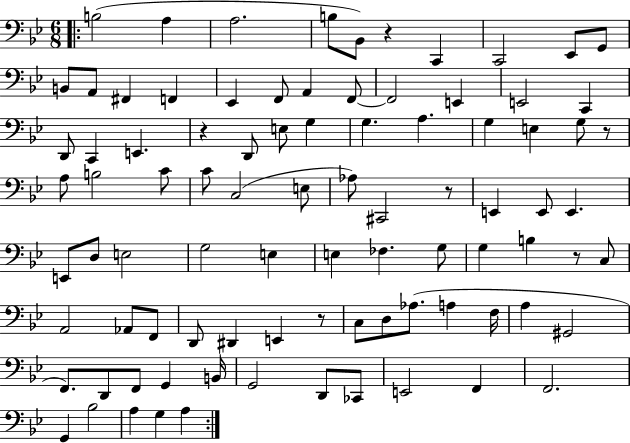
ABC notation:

X:1
T:
M:6/8
L:1/8
K:Bb clef=bass
|: (=B,4 A,2 | A,6 | =B, _B,,) z2 C,,2 | C,,4 E,, G,, |
=B,, A,, ^F,,2 =F,,2 | E,,2 F,, A,,2 F,,- | F,,4 =E,,2 | =E,,4 C,,2 |
D,, C,,2 =E,,3 | z2 D,, =E, G,2 | G,3 A,3 | G,2 =E,2 G, z |
A, =B,4 C | C (C,4 =E, | _A,) ^C,,4 z | =E,,2 =E,, =E,,3 |
=E,, D, =E,4 | G,4 =E,2 | =E,2 _F,3 G, | G,2 =B,2 z C, |
A,,4 _A,, F,, | D,, ^D,,2 =E,,2 z | C, D, (_A,3/2 =A,2 F,/2 | A,2 ^G,,4 |
F,,3/2) D,, F,, G,,2 =B,,/2 | G,,4 D,, _C,, | =E,,4 F,,2 | F,,6 |
G,,2 B,4 | A,2 G,2 A,2 :|